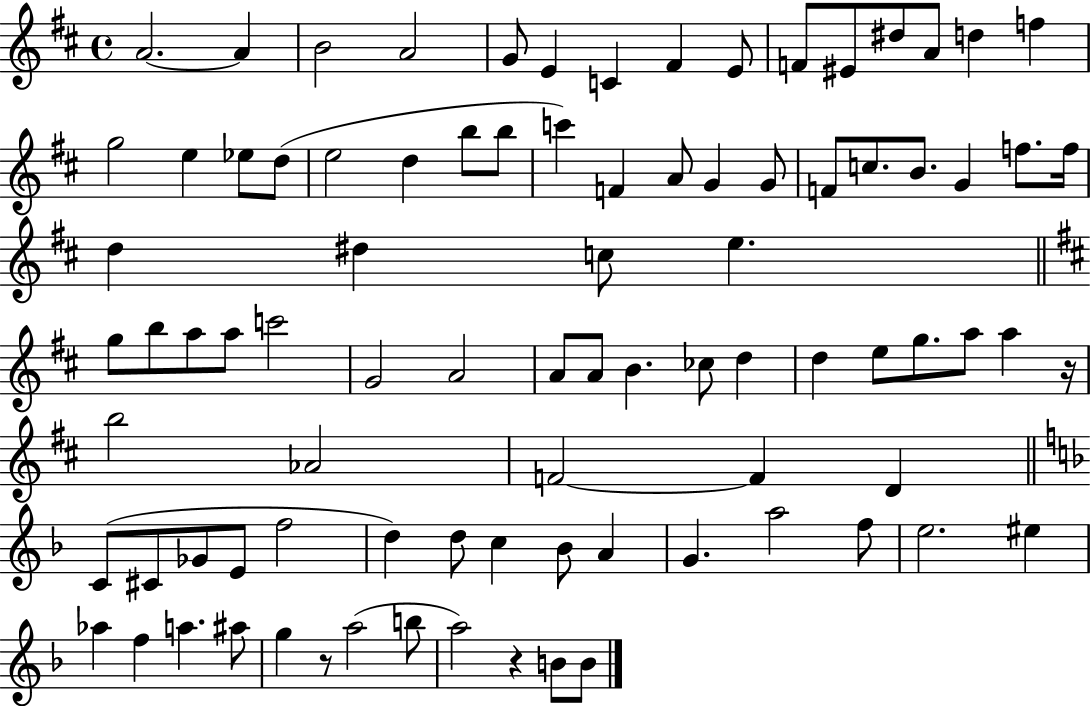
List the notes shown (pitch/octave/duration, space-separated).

A4/h. A4/q B4/h A4/h G4/e E4/q C4/q F#4/q E4/e F4/e E#4/e D#5/e A4/e D5/q F5/q G5/h E5/q Eb5/e D5/e E5/h D5/q B5/e B5/e C6/q F4/q A4/e G4/q G4/e F4/e C5/e. B4/e. G4/q F5/e. F5/s D5/q D#5/q C5/e E5/q. G5/e B5/e A5/e A5/e C6/h G4/h A4/h A4/e A4/e B4/q. Cb5/e D5/q D5/q E5/e G5/e. A5/e A5/q R/s B5/h Ab4/h F4/h F4/q D4/q C4/e C#4/e Gb4/e E4/e F5/h D5/q D5/e C5/q Bb4/e A4/q G4/q. A5/h F5/e E5/h. E#5/q Ab5/q F5/q A5/q. A#5/e G5/q R/e A5/h B5/e A5/h R/q B4/e B4/e